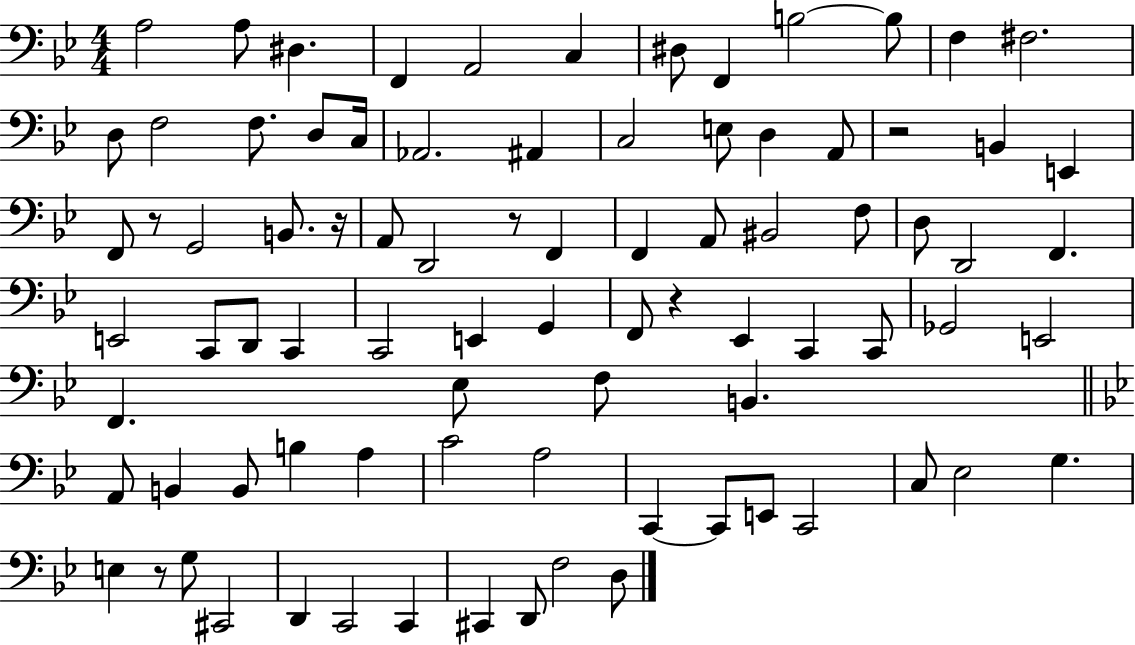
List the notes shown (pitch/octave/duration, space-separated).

A3/h A3/e D#3/q. F2/q A2/h C3/q D#3/e F2/q B3/h B3/e F3/q F#3/h. D3/e F3/h F3/e. D3/e C3/s Ab2/h. A#2/q C3/h E3/e D3/q A2/e R/h B2/q E2/q F2/e R/e G2/h B2/e. R/s A2/e D2/h R/e F2/q F2/q A2/e B#2/h F3/e D3/e D2/h F2/q. E2/h C2/e D2/e C2/q C2/h E2/q G2/q F2/e R/q Eb2/q C2/q C2/e Gb2/h E2/h F2/q. Eb3/e F3/e B2/q. A2/e B2/q B2/e B3/q A3/q C4/h A3/h C2/q C2/e E2/e C2/h C3/e Eb3/h G3/q. E3/q R/e G3/e C#2/h D2/q C2/h C2/q C#2/q D2/e F3/h D3/e